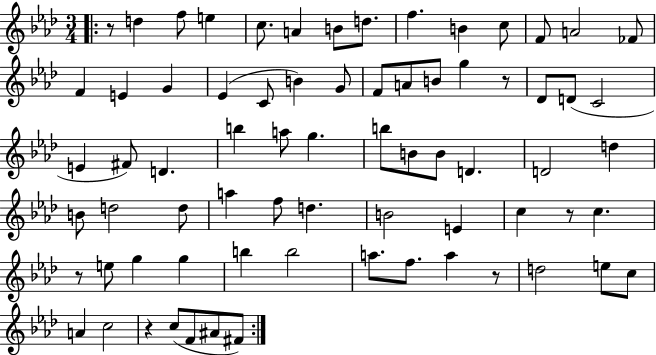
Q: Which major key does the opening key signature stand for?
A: Ab major